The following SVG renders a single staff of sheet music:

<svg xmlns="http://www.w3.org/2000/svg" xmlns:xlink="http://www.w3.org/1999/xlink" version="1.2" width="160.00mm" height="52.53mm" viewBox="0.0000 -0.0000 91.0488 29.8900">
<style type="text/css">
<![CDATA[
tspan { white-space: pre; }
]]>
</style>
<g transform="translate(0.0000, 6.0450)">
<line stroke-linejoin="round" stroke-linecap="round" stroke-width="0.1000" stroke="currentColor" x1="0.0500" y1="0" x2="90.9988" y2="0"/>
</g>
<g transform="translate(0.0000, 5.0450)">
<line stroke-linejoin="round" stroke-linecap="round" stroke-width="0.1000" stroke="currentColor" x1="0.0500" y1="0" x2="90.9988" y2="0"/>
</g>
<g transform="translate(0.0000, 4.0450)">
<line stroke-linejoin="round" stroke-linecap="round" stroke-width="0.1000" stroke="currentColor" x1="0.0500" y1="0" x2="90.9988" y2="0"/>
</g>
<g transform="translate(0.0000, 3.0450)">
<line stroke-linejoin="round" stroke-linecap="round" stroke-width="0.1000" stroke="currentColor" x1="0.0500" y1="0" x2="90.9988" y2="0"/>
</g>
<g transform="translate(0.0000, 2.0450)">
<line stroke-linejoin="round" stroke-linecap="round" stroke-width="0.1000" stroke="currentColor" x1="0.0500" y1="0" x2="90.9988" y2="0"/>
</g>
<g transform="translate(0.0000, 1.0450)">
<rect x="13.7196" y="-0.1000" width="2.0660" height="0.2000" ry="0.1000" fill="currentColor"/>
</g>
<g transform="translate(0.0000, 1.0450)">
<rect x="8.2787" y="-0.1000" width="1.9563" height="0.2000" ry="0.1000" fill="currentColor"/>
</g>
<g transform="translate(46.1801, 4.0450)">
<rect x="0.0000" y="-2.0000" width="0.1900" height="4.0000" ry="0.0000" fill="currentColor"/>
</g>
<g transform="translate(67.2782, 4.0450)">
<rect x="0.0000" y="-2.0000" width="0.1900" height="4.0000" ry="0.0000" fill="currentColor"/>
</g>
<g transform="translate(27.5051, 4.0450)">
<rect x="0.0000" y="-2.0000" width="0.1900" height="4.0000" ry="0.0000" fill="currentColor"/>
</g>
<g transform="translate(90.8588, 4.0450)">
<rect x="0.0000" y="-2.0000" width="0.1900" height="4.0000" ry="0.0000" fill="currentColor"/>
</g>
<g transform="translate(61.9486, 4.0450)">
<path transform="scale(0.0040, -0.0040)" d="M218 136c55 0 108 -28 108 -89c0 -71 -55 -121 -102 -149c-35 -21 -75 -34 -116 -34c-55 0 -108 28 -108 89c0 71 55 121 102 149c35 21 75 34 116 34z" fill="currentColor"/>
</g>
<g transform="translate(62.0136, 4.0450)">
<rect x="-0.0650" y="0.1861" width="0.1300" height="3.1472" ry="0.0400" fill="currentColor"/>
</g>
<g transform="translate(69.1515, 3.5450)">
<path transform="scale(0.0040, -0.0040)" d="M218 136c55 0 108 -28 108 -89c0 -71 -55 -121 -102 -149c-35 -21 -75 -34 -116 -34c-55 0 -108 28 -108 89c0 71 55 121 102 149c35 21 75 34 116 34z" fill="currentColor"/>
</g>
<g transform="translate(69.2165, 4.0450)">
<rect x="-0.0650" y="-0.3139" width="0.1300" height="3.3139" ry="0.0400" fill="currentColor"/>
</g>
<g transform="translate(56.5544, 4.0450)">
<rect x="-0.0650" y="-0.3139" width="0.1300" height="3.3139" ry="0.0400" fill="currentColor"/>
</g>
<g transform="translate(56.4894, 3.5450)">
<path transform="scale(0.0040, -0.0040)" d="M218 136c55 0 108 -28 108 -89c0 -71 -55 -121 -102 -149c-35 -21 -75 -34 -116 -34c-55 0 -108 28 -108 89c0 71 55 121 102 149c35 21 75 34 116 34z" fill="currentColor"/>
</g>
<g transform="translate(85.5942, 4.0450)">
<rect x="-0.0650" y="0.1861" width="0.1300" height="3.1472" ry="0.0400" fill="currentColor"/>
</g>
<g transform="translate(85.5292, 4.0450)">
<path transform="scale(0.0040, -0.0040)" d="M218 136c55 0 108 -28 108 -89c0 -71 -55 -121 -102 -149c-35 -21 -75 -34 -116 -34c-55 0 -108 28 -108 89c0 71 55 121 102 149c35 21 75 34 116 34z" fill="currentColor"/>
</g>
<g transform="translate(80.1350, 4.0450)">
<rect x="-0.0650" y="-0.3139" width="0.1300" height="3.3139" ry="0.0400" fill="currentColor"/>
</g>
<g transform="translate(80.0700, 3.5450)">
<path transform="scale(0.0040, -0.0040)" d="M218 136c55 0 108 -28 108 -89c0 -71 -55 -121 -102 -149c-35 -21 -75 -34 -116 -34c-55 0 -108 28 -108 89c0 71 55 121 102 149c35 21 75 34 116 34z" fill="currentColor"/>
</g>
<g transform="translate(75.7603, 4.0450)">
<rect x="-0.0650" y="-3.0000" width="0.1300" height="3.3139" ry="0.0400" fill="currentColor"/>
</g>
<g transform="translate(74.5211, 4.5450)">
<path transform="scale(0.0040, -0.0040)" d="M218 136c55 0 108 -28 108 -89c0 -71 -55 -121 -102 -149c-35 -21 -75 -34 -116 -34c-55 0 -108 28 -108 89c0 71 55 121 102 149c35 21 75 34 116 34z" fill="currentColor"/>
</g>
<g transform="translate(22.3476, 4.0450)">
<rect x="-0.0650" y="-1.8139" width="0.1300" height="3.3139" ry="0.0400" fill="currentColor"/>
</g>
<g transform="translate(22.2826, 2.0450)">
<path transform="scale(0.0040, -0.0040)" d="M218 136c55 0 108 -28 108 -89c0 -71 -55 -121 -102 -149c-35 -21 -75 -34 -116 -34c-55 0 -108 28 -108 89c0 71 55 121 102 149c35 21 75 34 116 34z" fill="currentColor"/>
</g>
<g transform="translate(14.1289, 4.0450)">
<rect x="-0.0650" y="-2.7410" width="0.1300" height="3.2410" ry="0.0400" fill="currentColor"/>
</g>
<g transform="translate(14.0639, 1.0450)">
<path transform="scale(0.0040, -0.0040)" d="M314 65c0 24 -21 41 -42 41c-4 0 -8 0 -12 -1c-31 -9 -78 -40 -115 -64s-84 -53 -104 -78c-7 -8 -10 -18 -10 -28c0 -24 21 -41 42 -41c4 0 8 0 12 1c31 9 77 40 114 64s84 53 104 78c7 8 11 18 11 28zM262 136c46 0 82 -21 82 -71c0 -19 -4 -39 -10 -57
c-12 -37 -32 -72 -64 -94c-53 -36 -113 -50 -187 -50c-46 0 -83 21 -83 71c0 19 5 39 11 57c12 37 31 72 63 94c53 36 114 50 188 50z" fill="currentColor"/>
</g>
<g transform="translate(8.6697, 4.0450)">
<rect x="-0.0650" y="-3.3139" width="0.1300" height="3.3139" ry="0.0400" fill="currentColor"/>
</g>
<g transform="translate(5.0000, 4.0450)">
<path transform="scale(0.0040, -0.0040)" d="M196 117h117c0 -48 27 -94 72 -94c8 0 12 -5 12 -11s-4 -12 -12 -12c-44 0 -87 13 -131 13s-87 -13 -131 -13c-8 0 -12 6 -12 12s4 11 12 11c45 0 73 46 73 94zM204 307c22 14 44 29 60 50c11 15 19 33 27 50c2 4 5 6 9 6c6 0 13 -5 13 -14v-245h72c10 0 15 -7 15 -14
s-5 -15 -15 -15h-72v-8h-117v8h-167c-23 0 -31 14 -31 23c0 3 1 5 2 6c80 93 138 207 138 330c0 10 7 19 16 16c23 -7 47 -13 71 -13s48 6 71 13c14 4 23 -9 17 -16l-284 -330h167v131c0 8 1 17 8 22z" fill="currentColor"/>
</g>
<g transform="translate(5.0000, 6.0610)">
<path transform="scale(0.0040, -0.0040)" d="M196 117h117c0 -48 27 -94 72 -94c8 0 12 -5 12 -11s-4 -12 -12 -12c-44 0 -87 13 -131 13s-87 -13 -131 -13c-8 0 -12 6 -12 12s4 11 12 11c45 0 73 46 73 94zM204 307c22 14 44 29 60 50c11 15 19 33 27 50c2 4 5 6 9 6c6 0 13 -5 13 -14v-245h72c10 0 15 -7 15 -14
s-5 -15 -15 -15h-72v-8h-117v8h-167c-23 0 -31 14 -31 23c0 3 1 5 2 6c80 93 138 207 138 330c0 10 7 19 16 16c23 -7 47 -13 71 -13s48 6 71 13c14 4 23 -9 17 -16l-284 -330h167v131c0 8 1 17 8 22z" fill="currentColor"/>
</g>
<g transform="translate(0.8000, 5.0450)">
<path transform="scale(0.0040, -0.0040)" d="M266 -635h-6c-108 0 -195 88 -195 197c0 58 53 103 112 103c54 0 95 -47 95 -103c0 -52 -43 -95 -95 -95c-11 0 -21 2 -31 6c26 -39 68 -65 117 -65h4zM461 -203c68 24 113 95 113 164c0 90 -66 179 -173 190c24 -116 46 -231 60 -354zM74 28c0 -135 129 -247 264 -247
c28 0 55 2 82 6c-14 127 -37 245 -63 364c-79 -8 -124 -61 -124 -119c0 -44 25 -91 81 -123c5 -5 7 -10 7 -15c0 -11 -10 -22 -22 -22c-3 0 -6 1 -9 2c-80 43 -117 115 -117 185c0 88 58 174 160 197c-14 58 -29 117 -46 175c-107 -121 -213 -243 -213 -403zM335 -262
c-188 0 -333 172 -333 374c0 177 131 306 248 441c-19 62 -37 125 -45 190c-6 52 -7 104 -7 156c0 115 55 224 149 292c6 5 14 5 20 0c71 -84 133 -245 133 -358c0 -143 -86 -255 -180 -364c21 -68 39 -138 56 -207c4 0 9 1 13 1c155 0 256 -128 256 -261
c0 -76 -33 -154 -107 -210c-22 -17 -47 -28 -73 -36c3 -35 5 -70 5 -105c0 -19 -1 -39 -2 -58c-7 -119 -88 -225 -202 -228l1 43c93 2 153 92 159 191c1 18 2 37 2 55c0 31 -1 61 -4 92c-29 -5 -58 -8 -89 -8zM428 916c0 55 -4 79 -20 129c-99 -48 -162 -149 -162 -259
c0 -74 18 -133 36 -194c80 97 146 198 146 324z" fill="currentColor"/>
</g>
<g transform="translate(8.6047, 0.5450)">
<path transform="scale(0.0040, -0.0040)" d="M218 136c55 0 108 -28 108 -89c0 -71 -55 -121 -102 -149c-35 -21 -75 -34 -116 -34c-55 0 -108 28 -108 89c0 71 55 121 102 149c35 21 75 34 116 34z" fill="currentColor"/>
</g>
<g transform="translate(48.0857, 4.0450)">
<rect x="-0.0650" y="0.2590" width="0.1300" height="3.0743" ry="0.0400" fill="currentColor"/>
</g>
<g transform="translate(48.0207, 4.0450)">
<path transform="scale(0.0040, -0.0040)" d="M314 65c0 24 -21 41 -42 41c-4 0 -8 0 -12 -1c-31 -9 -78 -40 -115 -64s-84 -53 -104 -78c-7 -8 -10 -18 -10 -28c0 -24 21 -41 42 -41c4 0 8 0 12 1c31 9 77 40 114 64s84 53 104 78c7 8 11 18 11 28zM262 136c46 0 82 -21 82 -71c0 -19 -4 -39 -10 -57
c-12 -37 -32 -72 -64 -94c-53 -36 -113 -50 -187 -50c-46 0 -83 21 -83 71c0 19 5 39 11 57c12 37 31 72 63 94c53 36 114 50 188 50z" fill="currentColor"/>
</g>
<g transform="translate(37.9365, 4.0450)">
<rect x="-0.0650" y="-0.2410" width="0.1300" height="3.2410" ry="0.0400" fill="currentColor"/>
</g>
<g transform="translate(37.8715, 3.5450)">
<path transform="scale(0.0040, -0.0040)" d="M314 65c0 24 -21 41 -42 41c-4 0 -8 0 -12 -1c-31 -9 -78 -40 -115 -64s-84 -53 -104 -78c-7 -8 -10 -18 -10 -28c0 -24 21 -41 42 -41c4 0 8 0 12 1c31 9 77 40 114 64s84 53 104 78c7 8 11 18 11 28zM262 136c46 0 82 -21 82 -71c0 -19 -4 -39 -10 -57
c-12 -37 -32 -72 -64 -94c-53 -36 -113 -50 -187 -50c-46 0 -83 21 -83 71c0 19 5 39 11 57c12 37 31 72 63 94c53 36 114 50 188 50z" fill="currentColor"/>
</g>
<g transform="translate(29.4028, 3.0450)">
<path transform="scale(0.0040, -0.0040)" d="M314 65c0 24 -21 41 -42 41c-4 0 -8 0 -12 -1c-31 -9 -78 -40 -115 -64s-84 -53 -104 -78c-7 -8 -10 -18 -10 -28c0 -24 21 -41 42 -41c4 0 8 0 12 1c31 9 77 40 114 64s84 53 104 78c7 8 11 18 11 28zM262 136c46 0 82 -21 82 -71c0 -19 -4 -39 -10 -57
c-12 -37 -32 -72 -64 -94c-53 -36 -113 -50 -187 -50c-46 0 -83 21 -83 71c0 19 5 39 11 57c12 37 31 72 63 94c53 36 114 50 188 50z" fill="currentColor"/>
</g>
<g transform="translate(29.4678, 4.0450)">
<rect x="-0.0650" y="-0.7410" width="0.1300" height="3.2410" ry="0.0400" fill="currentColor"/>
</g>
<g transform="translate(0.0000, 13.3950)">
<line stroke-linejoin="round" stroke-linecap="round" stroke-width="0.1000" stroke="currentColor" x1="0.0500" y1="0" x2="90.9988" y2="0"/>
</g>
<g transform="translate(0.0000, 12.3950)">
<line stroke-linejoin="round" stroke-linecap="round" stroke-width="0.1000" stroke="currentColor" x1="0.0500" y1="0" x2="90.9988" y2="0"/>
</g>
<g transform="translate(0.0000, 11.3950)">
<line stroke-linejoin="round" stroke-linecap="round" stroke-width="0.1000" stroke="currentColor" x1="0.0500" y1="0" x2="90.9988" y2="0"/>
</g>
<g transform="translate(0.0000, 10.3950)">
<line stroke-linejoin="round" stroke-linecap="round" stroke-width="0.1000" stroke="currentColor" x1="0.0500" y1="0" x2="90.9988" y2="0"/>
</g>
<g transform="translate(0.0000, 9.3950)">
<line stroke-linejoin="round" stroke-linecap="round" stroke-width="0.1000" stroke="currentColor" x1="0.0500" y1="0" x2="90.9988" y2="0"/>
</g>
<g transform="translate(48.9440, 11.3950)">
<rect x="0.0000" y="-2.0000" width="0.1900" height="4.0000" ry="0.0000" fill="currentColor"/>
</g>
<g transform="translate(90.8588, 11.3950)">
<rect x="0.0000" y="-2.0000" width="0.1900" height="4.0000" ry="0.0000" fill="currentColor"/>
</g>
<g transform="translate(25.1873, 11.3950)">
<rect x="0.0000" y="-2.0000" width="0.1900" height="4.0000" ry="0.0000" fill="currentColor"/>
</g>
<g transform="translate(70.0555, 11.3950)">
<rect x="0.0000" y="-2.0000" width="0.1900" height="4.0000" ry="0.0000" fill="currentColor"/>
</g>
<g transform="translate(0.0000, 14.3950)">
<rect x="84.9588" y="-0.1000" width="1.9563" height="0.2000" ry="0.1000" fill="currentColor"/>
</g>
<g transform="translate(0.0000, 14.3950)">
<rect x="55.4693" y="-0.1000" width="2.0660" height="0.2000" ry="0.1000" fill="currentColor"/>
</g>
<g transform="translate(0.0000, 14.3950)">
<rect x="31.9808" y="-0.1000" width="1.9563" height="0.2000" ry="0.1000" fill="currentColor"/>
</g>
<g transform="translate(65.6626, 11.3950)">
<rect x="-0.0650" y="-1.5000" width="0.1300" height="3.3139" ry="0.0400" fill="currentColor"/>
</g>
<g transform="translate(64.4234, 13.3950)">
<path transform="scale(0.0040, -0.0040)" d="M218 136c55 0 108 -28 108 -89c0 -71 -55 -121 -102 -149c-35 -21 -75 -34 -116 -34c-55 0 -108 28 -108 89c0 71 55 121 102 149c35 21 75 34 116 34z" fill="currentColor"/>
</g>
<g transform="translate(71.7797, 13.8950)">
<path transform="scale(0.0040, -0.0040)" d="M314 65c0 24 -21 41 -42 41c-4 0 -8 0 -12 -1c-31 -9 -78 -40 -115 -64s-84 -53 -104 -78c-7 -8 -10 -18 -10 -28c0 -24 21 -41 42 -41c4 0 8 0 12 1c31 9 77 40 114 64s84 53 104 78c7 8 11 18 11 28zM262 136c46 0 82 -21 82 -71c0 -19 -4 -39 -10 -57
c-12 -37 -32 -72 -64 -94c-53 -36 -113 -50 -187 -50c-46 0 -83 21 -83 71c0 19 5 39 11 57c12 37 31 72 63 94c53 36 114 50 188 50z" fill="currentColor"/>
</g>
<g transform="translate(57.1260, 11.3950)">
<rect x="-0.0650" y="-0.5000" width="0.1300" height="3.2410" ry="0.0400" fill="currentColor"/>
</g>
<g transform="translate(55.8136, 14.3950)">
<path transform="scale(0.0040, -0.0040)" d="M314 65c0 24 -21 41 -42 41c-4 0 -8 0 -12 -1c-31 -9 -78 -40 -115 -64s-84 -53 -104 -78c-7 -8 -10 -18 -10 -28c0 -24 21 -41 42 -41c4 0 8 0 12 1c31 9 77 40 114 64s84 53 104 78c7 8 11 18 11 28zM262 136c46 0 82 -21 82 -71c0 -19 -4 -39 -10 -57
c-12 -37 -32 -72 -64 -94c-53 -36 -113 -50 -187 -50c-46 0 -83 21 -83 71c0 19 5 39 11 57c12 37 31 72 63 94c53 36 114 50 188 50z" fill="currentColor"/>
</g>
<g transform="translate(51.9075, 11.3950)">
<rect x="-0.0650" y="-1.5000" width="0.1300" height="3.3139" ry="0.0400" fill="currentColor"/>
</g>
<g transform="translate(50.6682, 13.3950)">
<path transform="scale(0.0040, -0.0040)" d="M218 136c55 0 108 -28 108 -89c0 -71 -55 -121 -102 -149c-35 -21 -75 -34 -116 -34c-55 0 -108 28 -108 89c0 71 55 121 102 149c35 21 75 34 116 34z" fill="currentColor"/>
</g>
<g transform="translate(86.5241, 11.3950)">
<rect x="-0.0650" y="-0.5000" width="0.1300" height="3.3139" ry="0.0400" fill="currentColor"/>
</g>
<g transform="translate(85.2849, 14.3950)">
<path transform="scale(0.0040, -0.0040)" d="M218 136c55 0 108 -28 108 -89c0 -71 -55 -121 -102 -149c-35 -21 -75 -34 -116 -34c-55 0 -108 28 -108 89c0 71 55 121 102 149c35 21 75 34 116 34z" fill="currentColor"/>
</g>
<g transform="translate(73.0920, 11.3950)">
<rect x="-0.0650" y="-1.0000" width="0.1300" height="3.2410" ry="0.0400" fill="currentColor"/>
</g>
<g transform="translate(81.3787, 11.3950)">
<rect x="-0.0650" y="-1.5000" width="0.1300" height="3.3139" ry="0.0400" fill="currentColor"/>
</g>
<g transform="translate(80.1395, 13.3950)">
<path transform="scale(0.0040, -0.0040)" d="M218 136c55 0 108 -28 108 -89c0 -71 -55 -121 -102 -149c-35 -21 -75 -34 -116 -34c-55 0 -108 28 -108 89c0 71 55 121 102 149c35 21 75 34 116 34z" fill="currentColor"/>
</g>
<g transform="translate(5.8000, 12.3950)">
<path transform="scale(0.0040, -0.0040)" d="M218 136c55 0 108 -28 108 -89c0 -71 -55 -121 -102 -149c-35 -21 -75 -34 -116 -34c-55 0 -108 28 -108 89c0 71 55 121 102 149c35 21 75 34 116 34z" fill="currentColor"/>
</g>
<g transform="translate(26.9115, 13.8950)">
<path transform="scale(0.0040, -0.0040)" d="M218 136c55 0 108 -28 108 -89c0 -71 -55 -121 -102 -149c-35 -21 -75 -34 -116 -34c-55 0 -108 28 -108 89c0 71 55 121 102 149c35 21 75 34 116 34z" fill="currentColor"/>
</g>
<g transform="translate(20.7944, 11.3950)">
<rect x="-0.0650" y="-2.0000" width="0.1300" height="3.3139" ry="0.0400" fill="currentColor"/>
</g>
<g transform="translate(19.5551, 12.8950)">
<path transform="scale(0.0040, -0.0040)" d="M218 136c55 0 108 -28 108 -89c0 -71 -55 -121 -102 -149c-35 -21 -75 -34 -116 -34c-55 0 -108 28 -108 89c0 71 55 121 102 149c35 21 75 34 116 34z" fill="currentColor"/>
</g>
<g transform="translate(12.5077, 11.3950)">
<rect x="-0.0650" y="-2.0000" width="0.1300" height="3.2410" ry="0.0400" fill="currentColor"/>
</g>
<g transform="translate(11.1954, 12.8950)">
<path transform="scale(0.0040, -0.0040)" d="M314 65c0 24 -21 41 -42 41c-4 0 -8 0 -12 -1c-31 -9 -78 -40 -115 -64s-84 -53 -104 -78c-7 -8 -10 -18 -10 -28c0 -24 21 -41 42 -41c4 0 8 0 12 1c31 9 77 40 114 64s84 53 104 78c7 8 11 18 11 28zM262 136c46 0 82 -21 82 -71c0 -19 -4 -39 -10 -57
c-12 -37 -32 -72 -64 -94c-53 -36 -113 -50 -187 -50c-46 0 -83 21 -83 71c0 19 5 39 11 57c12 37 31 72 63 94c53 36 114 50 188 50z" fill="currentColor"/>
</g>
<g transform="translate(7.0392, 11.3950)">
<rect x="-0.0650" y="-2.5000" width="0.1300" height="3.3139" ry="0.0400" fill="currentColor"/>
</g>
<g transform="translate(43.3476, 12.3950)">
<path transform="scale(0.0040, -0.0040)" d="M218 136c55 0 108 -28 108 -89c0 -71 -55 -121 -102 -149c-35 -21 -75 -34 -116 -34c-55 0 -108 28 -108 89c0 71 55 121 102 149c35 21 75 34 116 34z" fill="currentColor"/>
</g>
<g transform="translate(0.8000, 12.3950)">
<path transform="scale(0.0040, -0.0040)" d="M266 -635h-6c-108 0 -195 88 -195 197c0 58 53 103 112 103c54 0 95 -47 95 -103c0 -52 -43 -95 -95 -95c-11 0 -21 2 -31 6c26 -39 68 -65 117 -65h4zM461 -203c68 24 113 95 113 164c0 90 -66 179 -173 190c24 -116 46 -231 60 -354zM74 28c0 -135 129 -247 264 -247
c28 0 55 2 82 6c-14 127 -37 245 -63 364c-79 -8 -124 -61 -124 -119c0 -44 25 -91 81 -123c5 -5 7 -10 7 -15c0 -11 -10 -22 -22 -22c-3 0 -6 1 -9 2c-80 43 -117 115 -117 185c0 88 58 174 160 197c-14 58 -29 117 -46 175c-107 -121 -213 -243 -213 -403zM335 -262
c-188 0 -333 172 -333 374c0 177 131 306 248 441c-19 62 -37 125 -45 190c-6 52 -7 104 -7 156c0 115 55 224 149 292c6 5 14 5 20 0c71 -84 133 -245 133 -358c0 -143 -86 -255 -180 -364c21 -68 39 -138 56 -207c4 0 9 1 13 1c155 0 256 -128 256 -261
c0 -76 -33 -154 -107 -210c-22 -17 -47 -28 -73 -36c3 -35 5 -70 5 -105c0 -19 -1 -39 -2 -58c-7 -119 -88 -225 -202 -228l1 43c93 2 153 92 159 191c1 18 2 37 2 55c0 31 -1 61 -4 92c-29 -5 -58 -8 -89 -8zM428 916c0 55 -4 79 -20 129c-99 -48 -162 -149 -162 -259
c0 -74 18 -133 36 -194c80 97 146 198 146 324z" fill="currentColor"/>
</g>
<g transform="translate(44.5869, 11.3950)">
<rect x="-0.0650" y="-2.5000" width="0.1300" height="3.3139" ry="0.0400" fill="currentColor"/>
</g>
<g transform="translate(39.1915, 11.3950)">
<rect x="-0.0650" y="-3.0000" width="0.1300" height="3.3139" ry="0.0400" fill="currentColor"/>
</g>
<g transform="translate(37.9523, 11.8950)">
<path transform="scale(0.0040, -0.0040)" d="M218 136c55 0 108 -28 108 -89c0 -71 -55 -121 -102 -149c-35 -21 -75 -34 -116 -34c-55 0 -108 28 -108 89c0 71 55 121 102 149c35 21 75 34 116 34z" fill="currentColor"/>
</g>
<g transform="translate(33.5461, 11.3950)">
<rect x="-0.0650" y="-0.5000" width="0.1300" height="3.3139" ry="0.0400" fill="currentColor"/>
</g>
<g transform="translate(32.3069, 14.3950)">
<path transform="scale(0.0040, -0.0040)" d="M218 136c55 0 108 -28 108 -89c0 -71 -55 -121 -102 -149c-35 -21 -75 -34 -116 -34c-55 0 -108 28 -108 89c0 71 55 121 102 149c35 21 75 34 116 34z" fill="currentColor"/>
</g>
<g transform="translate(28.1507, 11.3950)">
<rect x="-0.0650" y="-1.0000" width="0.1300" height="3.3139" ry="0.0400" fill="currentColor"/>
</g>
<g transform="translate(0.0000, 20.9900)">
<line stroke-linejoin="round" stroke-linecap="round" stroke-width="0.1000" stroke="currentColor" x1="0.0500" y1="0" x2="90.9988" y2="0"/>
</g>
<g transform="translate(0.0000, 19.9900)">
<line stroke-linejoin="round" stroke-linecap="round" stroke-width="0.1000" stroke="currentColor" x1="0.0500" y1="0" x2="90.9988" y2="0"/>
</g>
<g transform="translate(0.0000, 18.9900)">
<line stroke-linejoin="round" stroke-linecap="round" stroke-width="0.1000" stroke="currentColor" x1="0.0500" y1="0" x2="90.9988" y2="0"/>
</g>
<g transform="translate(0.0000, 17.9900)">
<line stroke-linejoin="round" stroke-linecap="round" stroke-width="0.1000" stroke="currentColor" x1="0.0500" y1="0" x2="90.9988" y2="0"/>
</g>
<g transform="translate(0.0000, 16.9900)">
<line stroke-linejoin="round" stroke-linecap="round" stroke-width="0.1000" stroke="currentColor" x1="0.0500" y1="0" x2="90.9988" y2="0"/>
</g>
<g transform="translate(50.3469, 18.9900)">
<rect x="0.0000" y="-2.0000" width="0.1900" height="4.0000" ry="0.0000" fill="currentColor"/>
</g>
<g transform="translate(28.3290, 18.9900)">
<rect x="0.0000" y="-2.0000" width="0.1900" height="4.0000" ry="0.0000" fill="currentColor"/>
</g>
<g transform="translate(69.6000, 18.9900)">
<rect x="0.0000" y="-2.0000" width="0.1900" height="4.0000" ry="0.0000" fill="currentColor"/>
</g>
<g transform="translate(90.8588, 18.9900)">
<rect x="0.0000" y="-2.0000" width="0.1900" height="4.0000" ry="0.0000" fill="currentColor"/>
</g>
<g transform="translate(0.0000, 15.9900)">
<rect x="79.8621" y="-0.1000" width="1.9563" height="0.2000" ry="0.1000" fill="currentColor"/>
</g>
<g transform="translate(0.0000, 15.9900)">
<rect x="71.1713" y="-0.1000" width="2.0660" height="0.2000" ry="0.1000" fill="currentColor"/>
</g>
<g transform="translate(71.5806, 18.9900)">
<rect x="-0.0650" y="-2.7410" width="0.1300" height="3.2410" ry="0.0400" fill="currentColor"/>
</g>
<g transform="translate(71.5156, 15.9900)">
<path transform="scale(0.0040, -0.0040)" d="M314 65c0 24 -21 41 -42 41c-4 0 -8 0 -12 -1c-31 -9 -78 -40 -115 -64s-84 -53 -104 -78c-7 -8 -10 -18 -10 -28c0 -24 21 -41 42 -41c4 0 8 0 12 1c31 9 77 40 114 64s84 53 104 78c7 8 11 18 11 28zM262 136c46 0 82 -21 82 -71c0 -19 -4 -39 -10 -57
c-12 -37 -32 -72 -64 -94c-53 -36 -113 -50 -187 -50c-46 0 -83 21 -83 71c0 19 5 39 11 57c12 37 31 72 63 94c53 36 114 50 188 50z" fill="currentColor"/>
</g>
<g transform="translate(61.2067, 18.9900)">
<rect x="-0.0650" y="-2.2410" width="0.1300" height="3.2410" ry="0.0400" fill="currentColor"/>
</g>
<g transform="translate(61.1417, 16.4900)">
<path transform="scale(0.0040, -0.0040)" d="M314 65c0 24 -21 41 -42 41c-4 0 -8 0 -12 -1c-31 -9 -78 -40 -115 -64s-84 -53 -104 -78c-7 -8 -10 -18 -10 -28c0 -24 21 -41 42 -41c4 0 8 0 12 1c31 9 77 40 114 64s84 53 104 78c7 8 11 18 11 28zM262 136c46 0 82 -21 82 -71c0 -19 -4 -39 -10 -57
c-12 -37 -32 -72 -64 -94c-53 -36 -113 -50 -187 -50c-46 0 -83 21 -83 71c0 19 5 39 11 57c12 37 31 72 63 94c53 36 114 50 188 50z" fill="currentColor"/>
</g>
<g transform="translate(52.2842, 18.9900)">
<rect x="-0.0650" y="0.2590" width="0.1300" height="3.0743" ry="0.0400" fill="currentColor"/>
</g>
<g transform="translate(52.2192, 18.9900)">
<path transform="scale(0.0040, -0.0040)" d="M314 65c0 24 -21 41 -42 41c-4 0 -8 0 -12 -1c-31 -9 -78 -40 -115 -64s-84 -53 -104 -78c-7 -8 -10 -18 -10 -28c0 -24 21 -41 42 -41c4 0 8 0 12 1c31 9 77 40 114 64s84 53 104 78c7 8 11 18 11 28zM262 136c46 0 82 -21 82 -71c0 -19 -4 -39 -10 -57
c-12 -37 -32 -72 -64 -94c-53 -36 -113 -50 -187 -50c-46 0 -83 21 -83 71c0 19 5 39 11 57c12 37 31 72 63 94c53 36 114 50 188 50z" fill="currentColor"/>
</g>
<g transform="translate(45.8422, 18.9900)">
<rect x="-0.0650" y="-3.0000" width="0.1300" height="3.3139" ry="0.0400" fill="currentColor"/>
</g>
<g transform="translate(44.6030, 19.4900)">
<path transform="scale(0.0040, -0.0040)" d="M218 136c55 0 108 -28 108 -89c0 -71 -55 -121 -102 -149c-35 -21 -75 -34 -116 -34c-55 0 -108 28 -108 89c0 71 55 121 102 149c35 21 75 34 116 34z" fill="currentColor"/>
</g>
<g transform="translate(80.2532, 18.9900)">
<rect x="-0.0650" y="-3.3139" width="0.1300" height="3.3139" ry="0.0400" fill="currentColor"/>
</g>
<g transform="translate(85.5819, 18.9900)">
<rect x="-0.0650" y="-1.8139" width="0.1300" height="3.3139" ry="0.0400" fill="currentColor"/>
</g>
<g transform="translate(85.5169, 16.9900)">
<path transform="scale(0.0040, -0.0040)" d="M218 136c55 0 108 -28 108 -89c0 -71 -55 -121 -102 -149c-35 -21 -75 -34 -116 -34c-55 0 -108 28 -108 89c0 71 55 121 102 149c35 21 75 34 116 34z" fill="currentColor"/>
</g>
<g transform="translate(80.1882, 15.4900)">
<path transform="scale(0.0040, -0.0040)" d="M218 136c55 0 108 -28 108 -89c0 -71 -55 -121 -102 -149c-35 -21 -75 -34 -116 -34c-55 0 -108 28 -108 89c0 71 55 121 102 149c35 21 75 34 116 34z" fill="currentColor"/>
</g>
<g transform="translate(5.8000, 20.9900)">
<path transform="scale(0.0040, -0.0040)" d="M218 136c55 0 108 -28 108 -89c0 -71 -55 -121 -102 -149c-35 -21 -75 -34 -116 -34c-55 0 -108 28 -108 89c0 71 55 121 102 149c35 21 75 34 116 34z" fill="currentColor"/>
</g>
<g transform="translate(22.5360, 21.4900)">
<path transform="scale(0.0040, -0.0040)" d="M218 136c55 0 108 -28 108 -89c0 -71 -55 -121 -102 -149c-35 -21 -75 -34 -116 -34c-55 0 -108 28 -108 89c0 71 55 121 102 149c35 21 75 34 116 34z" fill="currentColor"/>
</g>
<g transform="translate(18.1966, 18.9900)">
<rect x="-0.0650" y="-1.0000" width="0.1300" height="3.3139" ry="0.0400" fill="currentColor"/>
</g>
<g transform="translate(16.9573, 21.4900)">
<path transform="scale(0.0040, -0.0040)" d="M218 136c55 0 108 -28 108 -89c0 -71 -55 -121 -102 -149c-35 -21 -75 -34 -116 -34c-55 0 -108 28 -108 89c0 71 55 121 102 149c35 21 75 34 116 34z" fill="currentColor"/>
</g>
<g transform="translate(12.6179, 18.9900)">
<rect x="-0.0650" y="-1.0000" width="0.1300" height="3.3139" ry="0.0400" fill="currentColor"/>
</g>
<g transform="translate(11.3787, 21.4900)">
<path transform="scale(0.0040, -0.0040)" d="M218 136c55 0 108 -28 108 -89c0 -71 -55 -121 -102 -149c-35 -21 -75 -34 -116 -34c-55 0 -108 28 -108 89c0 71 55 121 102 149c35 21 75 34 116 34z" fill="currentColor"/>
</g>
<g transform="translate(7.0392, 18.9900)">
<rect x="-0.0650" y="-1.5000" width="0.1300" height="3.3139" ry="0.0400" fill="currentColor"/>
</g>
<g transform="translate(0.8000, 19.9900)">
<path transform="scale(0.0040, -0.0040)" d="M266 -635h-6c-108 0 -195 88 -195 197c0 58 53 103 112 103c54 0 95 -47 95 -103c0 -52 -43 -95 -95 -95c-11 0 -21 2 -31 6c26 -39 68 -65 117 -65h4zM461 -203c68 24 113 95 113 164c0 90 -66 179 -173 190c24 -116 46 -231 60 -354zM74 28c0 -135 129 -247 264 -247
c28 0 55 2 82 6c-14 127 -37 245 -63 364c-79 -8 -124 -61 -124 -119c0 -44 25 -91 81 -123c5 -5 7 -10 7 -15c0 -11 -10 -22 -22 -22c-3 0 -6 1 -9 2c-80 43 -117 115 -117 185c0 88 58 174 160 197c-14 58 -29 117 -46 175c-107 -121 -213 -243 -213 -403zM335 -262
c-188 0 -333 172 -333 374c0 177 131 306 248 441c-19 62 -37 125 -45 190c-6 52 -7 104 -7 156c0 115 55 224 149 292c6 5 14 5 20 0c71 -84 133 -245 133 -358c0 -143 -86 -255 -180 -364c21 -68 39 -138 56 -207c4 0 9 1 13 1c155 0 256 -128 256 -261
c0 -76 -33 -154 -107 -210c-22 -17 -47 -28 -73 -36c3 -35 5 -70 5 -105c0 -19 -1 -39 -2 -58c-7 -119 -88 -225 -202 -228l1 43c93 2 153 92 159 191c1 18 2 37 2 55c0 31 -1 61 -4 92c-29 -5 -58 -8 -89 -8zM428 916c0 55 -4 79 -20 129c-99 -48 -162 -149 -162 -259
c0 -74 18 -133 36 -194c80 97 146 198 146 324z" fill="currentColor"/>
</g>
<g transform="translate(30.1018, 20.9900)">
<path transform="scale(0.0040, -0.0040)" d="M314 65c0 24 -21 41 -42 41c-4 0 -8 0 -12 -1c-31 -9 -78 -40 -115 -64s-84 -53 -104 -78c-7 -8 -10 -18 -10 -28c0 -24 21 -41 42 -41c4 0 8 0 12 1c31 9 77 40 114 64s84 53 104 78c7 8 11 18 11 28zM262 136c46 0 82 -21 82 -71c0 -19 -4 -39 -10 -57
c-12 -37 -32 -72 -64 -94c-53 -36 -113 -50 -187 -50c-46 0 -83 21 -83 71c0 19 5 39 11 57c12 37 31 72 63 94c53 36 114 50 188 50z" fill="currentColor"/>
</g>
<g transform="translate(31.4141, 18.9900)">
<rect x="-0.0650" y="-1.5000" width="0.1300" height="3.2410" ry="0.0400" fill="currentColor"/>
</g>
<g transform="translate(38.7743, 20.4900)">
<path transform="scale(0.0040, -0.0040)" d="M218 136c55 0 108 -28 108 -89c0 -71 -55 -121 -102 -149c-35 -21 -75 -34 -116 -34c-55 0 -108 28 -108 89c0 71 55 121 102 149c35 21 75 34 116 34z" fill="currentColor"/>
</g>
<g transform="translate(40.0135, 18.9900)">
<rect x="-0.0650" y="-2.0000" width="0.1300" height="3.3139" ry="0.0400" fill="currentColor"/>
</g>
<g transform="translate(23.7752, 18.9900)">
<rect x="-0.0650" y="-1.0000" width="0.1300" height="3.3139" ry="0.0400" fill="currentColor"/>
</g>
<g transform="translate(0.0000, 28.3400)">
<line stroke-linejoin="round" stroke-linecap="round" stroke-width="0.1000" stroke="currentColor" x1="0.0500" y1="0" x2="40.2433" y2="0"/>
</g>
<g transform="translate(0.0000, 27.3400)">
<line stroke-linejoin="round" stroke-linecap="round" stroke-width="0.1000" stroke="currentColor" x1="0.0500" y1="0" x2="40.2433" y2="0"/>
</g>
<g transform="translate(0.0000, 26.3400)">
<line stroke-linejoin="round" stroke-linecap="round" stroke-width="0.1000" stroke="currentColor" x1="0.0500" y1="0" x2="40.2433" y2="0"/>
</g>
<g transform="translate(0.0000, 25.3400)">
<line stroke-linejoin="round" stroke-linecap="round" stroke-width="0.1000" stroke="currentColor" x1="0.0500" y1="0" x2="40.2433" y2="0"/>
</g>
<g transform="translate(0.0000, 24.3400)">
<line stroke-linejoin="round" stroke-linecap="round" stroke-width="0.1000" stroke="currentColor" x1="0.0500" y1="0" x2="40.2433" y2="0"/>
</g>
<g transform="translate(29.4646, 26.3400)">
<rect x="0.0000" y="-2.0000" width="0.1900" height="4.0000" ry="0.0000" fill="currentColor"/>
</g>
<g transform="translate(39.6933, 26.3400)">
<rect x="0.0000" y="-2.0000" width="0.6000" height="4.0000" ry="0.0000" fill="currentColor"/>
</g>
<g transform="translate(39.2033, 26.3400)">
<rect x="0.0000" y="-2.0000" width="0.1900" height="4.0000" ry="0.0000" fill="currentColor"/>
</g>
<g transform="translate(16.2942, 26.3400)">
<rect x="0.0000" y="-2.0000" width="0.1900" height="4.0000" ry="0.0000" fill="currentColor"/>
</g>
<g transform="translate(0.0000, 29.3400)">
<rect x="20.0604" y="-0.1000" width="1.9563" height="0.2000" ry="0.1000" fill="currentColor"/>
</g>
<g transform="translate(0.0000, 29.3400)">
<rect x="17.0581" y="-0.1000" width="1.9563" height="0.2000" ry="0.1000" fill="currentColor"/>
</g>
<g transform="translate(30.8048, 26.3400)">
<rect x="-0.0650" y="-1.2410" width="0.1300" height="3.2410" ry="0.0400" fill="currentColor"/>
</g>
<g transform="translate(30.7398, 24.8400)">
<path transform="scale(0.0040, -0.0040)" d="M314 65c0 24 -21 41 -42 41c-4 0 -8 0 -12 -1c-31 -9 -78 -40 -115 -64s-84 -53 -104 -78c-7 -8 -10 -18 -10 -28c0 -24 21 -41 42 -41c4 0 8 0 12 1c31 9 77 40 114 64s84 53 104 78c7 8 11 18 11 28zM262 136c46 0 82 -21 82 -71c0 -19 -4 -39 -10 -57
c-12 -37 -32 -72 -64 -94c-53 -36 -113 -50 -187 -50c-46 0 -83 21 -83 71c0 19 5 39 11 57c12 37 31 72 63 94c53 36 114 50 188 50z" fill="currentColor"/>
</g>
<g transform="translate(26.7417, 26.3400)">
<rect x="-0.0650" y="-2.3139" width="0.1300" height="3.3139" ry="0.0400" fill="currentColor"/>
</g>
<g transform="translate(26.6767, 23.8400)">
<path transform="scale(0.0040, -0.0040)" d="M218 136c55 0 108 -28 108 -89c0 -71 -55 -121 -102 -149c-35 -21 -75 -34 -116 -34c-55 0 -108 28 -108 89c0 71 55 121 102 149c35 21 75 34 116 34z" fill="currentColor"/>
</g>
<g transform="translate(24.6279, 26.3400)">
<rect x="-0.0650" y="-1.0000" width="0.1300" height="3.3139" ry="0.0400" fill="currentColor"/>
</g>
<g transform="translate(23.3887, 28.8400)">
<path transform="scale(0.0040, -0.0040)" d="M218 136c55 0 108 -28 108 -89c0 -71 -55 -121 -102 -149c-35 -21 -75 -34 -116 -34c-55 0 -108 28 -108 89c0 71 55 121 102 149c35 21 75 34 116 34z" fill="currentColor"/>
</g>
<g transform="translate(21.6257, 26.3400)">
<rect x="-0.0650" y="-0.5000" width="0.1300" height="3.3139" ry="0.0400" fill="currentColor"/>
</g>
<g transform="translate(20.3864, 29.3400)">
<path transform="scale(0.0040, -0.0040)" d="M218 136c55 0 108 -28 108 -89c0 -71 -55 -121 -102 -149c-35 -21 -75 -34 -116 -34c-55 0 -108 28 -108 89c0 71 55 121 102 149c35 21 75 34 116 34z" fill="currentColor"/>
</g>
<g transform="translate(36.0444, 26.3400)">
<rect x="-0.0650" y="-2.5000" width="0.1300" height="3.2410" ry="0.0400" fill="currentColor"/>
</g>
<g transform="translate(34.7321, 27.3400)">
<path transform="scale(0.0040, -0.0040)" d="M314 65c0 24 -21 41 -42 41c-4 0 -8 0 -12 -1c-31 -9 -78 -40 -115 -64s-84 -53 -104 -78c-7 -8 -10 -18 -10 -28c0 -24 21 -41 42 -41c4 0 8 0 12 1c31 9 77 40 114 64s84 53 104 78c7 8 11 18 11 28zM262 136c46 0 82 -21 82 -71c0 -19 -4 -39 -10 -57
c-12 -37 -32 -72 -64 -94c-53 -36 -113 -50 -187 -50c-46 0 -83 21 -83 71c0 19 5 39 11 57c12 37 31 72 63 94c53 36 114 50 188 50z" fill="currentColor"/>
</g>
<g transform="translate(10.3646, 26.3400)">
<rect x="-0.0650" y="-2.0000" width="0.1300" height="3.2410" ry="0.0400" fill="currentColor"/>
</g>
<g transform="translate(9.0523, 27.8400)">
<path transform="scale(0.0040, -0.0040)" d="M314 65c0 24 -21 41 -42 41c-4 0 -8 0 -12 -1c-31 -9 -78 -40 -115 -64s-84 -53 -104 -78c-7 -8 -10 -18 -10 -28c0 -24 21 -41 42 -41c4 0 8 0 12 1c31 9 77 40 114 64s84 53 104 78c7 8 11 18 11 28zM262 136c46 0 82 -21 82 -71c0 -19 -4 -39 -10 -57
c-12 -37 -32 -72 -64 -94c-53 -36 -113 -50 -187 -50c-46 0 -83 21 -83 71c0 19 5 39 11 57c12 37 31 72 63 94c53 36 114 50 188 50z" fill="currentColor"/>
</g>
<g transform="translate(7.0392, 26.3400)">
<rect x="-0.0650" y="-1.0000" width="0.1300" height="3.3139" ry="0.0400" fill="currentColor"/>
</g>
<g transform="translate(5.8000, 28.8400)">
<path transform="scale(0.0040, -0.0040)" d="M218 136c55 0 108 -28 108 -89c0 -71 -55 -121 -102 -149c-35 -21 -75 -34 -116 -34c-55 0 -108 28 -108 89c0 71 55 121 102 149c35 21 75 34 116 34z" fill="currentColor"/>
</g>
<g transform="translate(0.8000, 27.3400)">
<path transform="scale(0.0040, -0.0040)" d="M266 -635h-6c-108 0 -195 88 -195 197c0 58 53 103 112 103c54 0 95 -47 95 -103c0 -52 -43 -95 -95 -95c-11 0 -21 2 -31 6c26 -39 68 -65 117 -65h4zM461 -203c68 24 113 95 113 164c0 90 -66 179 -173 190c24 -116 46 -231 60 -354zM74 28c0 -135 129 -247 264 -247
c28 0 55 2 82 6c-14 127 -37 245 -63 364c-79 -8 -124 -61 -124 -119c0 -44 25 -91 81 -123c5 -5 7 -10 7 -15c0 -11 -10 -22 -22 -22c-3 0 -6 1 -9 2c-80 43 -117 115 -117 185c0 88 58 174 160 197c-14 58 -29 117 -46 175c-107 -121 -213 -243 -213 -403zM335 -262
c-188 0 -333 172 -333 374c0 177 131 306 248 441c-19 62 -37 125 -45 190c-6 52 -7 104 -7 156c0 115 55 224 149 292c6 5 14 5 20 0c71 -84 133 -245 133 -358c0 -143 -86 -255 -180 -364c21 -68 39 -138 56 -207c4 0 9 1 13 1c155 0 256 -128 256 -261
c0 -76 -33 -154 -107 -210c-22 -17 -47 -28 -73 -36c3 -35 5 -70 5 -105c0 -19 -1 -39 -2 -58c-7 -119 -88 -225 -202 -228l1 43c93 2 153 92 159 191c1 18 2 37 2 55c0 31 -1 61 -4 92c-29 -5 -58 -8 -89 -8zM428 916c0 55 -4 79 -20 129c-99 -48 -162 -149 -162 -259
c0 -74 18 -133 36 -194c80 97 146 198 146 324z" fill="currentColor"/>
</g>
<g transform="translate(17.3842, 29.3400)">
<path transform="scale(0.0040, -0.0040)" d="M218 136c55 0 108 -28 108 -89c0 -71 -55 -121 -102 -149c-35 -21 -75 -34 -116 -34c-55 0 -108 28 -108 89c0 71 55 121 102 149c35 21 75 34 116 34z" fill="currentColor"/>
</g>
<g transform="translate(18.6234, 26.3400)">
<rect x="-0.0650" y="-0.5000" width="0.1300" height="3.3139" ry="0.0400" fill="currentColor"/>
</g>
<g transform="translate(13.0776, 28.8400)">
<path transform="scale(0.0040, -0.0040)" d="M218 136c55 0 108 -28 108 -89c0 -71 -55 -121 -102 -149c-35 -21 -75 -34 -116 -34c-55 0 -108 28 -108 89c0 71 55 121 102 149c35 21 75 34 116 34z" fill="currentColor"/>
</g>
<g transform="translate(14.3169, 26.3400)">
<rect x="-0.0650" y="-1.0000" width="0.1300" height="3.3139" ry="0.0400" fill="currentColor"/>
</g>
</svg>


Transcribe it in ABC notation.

X:1
T:
M:4/4
L:1/8
K:C
b2 a4 f2 | d4 c4 | B4 c2 B2 | c2 A2 c2 B2 |
G2 F4 F2 | D2 C2 A2 G2 | E2 C4 E2 | D4 E2 C2 |
E2 D2 D2 D2 | E4 F2 A2 | B4 g4 | a4 b2 f2 |
D2 F4 D2 | C2 C2 D2 g2 | e4 G4 |]